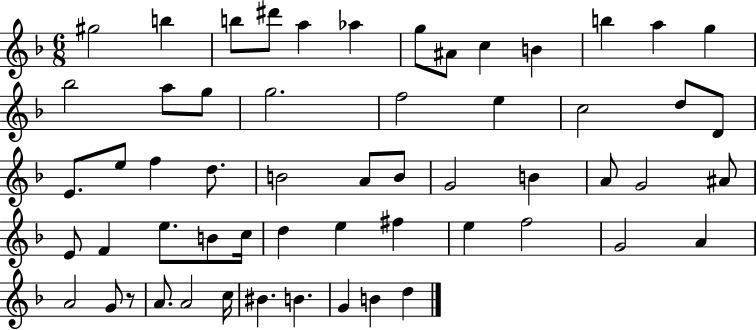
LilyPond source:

{
  \clef treble
  \numericTimeSignature
  \time 6/8
  \key f \major
  gis''2 b''4 | b''8 dis'''8 a''4 aes''4 | g''8 ais'8 c''4 b'4 | b''4 a''4 g''4 | \break bes''2 a''8 g''8 | g''2. | f''2 e''4 | c''2 d''8 d'8 | \break e'8. e''8 f''4 d''8. | b'2 a'8 b'8 | g'2 b'4 | a'8 g'2 ais'8 | \break e'8 f'4 e''8. b'8 c''16 | d''4 e''4 fis''4 | e''4 f''2 | g'2 a'4 | \break a'2 g'8 r8 | a'8. a'2 c''16 | bis'4. b'4. | g'4 b'4 d''4 | \break \bar "|."
}